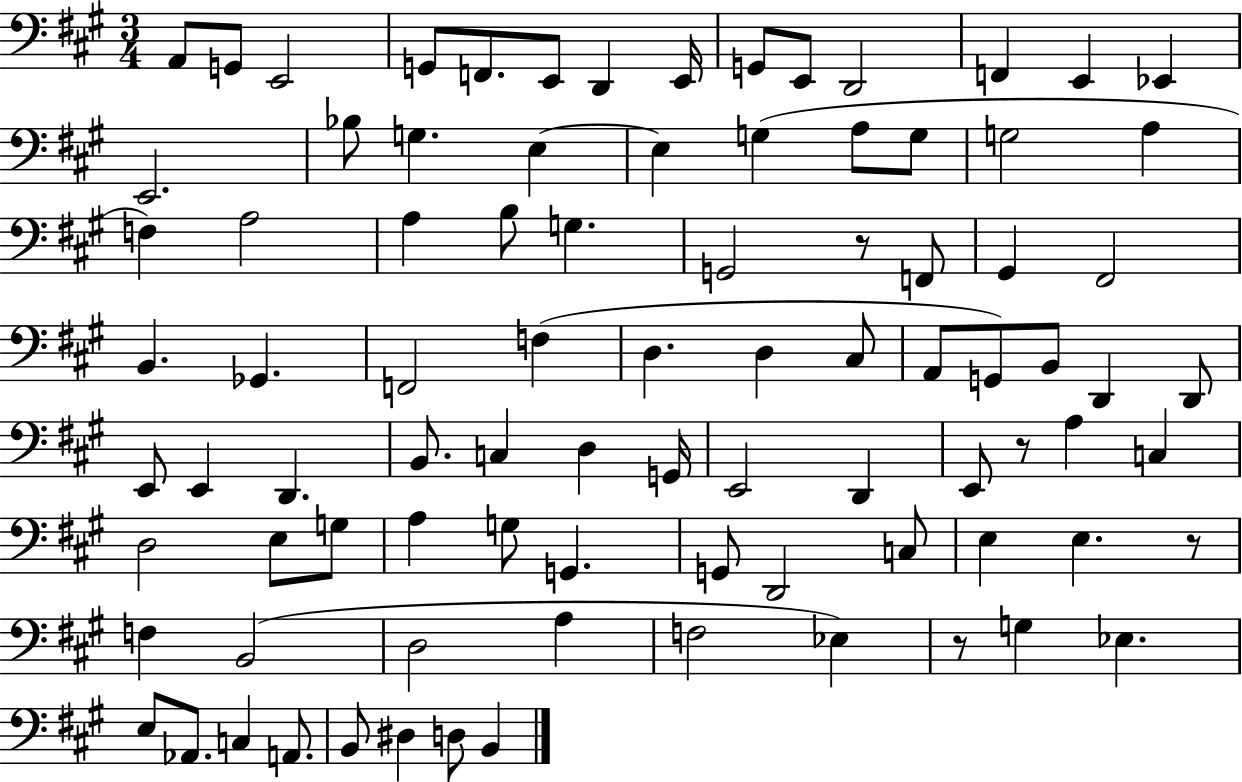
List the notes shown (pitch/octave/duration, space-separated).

A2/e G2/e E2/h G2/e F2/e. E2/e D2/q E2/s G2/e E2/e D2/h F2/q E2/q Eb2/q E2/h. Bb3/e G3/q. E3/q E3/q G3/q A3/e G3/e G3/h A3/q F3/q A3/h A3/q B3/e G3/q. G2/h R/e F2/e G#2/q F#2/h B2/q. Gb2/q. F2/h F3/q D3/q. D3/q C#3/e A2/e G2/e B2/e D2/q D2/e E2/e E2/q D2/q. B2/e. C3/q D3/q G2/s E2/h D2/q E2/e R/e A3/q C3/q D3/h E3/e G3/e A3/q G3/e G2/q. G2/e D2/h C3/e E3/q E3/q. R/e F3/q B2/h D3/h A3/q F3/h Eb3/q R/e G3/q Eb3/q. E3/e Ab2/e. C3/q A2/e. B2/e D#3/q D3/e B2/q